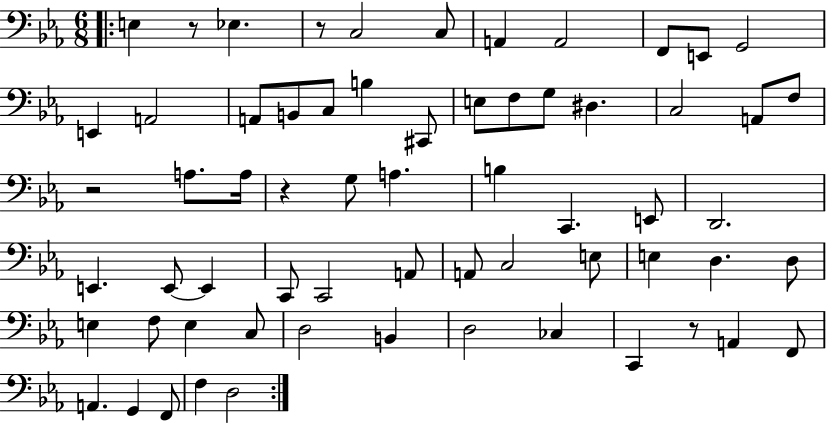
X:1
T:
M:6/8
L:1/8
K:Eb clef=bass
|: =E,2 z _E,3 | z C,4 C, | =A,,2 =A,,4 | F,, =E,, G,,4 |
=E,,2 =A,,4 | =A,, =B,, C, =B,2 ^C,, | =E, F, G, ^D,3 | C,4 =A,, F, |
z4 =A,3/2 =A,/2 | z2 G, =A,3 | =B,2 C,,3 =E,, | D,,6 |
=E,,3 =E,,- =E,,2 | C,, C,,4 =A,, | =A,, C,4 =E, | =E,2 D,3 D, |
=E,2 F, =E,2 C, | D,4 =B,,2 | D,4 _C,2 | C,,2 z =A,,2 F,, |
=A,,3 G,,2 F,, | F,2 D,4 :|